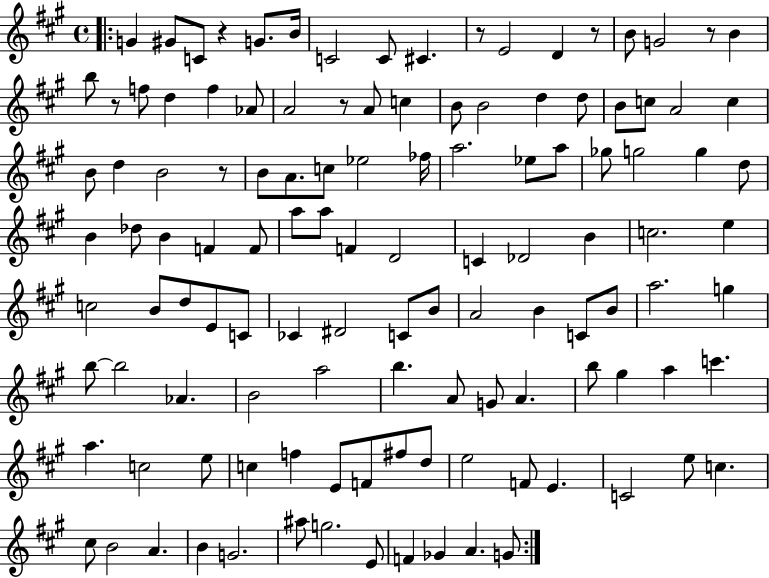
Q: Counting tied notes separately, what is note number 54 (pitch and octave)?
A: C4